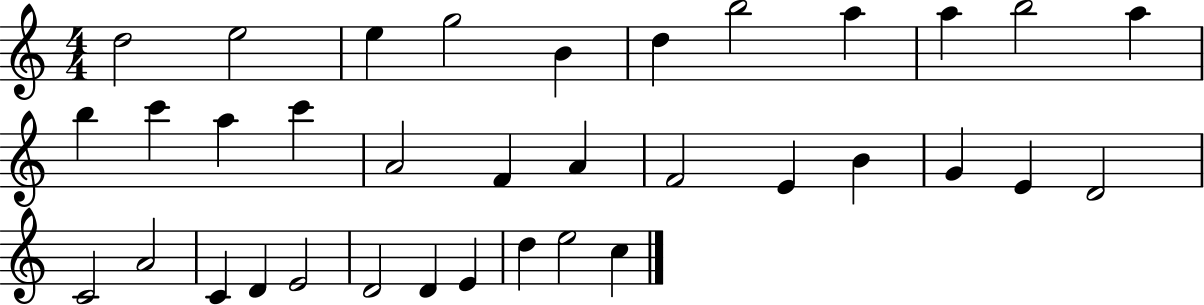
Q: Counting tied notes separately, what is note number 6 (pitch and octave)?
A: D5